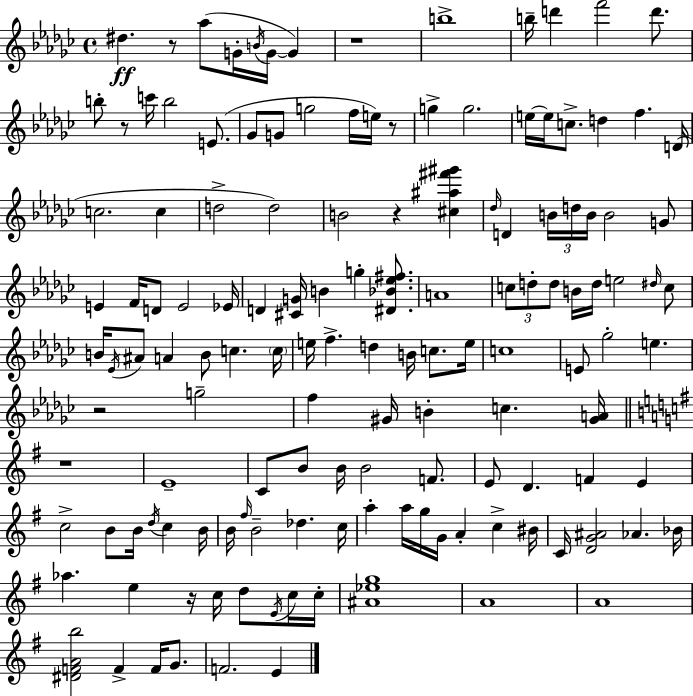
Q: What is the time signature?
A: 4/4